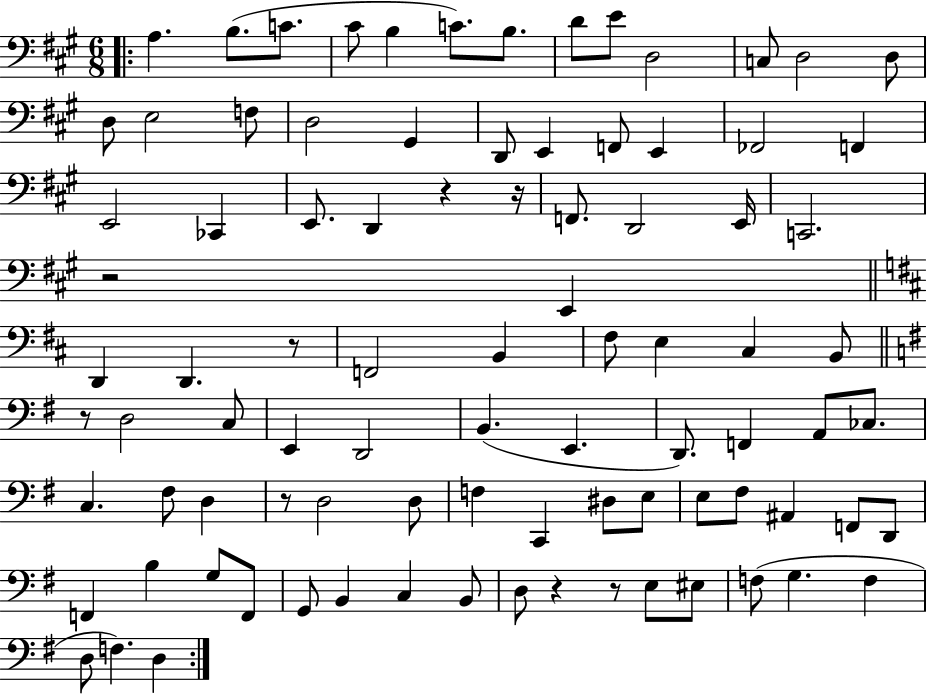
{
  \clef bass
  \numericTimeSignature
  \time 6/8
  \key a \major
  \repeat volta 2 { \bar ".|:" a4. b8.( c'8. | cis'8 b4 c'8.) b8. | d'8 e'8 d2 | c8 d2 d8 | \break d8 e2 f8 | d2 gis,4 | d,8 e,4 f,8 e,4 | fes,2 f,4 | \break e,2 ces,4 | e,8. d,4 r4 r16 | f,8. d,2 e,16 | c,2. | \break r2 e,4 | \bar "||" \break \key d \major d,4 d,4. r8 | f,2 b,4 | fis8 e4 cis4 b,8 | \bar "||" \break \key e \minor r8 d2 c8 | e,4 d,2 | b,4.( e,4. | d,8.) f,4 a,8 ces8. | \break c4. fis8 d4 | r8 d2 d8 | f4 c,4 dis8 e8 | e8 fis8 ais,4 f,8 d,8 | \break f,4 b4 g8 f,8 | g,8 b,4 c4 b,8 | d8 r4 r8 e8 eis8 | f8( g4. f4 | \break d8 f4.) d4 | }
}